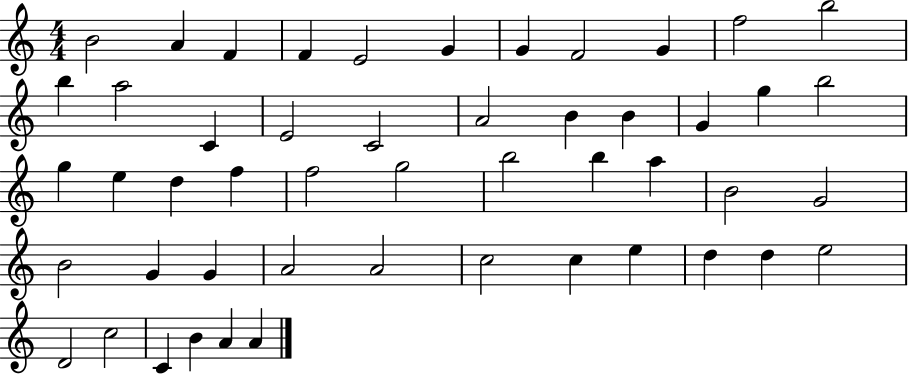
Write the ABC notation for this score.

X:1
T:
M:4/4
L:1/8
K:C
B4 A2 F2 | F2 E4 G2 | G2 F4 G2 | f4 b4 |
b2 a4 C2 | E4 C4 | A4 B2 B2 | G2 g2 b4 |
g2 e2 d2 f2 | f4 g4 | b4 b2 a2 | B4 G4 |
B4 G2 G2 | A4 A4 | c4 c2 e2 | d2 d2 e4 |
D4 c4 | C2 B2 A2 A2 |]